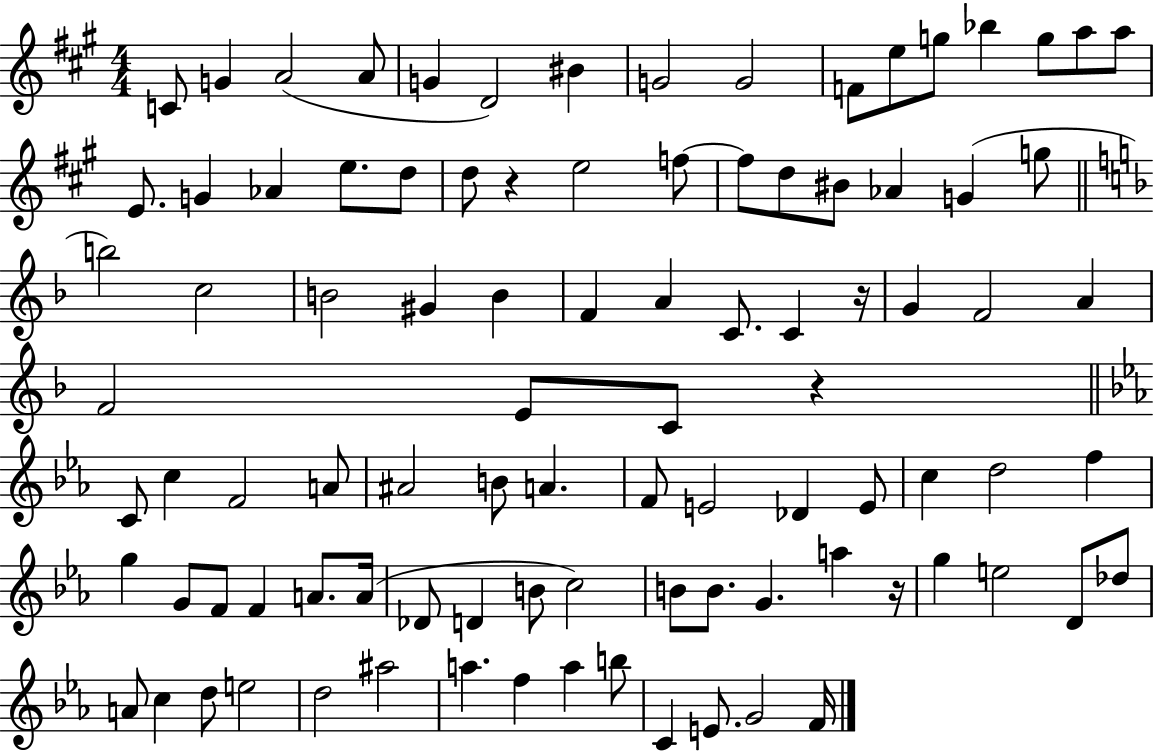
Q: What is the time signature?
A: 4/4